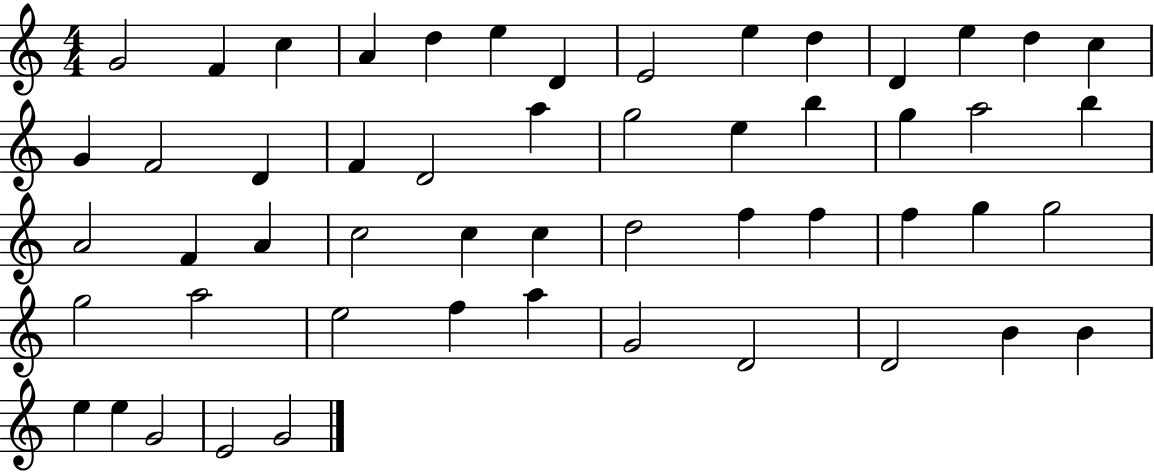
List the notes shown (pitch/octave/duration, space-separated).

G4/h F4/q C5/q A4/q D5/q E5/q D4/q E4/h E5/q D5/q D4/q E5/q D5/q C5/q G4/q F4/h D4/q F4/q D4/h A5/q G5/h E5/q B5/q G5/q A5/h B5/q A4/h F4/q A4/q C5/h C5/q C5/q D5/h F5/q F5/q F5/q G5/q G5/h G5/h A5/h E5/h F5/q A5/q G4/h D4/h D4/h B4/q B4/q E5/q E5/q G4/h E4/h G4/h